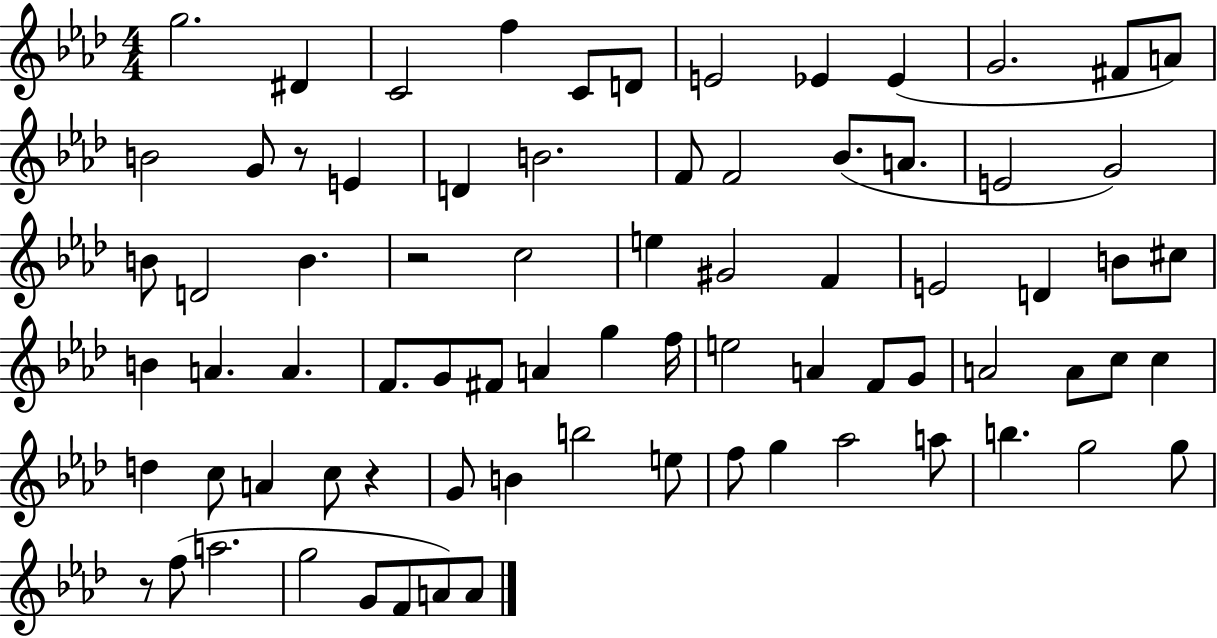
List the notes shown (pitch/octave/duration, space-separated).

G5/h. D#4/q C4/h F5/q C4/e D4/e E4/h Eb4/q Eb4/q G4/h. F#4/e A4/e B4/h G4/e R/e E4/q D4/q B4/h. F4/e F4/h Bb4/e. A4/e. E4/h G4/h B4/e D4/h B4/q. R/h C5/h E5/q G#4/h F4/q E4/h D4/q B4/e C#5/e B4/q A4/q. A4/q. F4/e. G4/e F#4/e A4/q G5/q F5/s E5/h A4/q F4/e G4/e A4/h A4/e C5/e C5/q D5/q C5/e A4/q C5/e R/q G4/e B4/q B5/h E5/e F5/e G5/q Ab5/h A5/e B5/q. G5/h G5/e R/e F5/e A5/h. G5/h G4/e F4/e A4/e A4/e